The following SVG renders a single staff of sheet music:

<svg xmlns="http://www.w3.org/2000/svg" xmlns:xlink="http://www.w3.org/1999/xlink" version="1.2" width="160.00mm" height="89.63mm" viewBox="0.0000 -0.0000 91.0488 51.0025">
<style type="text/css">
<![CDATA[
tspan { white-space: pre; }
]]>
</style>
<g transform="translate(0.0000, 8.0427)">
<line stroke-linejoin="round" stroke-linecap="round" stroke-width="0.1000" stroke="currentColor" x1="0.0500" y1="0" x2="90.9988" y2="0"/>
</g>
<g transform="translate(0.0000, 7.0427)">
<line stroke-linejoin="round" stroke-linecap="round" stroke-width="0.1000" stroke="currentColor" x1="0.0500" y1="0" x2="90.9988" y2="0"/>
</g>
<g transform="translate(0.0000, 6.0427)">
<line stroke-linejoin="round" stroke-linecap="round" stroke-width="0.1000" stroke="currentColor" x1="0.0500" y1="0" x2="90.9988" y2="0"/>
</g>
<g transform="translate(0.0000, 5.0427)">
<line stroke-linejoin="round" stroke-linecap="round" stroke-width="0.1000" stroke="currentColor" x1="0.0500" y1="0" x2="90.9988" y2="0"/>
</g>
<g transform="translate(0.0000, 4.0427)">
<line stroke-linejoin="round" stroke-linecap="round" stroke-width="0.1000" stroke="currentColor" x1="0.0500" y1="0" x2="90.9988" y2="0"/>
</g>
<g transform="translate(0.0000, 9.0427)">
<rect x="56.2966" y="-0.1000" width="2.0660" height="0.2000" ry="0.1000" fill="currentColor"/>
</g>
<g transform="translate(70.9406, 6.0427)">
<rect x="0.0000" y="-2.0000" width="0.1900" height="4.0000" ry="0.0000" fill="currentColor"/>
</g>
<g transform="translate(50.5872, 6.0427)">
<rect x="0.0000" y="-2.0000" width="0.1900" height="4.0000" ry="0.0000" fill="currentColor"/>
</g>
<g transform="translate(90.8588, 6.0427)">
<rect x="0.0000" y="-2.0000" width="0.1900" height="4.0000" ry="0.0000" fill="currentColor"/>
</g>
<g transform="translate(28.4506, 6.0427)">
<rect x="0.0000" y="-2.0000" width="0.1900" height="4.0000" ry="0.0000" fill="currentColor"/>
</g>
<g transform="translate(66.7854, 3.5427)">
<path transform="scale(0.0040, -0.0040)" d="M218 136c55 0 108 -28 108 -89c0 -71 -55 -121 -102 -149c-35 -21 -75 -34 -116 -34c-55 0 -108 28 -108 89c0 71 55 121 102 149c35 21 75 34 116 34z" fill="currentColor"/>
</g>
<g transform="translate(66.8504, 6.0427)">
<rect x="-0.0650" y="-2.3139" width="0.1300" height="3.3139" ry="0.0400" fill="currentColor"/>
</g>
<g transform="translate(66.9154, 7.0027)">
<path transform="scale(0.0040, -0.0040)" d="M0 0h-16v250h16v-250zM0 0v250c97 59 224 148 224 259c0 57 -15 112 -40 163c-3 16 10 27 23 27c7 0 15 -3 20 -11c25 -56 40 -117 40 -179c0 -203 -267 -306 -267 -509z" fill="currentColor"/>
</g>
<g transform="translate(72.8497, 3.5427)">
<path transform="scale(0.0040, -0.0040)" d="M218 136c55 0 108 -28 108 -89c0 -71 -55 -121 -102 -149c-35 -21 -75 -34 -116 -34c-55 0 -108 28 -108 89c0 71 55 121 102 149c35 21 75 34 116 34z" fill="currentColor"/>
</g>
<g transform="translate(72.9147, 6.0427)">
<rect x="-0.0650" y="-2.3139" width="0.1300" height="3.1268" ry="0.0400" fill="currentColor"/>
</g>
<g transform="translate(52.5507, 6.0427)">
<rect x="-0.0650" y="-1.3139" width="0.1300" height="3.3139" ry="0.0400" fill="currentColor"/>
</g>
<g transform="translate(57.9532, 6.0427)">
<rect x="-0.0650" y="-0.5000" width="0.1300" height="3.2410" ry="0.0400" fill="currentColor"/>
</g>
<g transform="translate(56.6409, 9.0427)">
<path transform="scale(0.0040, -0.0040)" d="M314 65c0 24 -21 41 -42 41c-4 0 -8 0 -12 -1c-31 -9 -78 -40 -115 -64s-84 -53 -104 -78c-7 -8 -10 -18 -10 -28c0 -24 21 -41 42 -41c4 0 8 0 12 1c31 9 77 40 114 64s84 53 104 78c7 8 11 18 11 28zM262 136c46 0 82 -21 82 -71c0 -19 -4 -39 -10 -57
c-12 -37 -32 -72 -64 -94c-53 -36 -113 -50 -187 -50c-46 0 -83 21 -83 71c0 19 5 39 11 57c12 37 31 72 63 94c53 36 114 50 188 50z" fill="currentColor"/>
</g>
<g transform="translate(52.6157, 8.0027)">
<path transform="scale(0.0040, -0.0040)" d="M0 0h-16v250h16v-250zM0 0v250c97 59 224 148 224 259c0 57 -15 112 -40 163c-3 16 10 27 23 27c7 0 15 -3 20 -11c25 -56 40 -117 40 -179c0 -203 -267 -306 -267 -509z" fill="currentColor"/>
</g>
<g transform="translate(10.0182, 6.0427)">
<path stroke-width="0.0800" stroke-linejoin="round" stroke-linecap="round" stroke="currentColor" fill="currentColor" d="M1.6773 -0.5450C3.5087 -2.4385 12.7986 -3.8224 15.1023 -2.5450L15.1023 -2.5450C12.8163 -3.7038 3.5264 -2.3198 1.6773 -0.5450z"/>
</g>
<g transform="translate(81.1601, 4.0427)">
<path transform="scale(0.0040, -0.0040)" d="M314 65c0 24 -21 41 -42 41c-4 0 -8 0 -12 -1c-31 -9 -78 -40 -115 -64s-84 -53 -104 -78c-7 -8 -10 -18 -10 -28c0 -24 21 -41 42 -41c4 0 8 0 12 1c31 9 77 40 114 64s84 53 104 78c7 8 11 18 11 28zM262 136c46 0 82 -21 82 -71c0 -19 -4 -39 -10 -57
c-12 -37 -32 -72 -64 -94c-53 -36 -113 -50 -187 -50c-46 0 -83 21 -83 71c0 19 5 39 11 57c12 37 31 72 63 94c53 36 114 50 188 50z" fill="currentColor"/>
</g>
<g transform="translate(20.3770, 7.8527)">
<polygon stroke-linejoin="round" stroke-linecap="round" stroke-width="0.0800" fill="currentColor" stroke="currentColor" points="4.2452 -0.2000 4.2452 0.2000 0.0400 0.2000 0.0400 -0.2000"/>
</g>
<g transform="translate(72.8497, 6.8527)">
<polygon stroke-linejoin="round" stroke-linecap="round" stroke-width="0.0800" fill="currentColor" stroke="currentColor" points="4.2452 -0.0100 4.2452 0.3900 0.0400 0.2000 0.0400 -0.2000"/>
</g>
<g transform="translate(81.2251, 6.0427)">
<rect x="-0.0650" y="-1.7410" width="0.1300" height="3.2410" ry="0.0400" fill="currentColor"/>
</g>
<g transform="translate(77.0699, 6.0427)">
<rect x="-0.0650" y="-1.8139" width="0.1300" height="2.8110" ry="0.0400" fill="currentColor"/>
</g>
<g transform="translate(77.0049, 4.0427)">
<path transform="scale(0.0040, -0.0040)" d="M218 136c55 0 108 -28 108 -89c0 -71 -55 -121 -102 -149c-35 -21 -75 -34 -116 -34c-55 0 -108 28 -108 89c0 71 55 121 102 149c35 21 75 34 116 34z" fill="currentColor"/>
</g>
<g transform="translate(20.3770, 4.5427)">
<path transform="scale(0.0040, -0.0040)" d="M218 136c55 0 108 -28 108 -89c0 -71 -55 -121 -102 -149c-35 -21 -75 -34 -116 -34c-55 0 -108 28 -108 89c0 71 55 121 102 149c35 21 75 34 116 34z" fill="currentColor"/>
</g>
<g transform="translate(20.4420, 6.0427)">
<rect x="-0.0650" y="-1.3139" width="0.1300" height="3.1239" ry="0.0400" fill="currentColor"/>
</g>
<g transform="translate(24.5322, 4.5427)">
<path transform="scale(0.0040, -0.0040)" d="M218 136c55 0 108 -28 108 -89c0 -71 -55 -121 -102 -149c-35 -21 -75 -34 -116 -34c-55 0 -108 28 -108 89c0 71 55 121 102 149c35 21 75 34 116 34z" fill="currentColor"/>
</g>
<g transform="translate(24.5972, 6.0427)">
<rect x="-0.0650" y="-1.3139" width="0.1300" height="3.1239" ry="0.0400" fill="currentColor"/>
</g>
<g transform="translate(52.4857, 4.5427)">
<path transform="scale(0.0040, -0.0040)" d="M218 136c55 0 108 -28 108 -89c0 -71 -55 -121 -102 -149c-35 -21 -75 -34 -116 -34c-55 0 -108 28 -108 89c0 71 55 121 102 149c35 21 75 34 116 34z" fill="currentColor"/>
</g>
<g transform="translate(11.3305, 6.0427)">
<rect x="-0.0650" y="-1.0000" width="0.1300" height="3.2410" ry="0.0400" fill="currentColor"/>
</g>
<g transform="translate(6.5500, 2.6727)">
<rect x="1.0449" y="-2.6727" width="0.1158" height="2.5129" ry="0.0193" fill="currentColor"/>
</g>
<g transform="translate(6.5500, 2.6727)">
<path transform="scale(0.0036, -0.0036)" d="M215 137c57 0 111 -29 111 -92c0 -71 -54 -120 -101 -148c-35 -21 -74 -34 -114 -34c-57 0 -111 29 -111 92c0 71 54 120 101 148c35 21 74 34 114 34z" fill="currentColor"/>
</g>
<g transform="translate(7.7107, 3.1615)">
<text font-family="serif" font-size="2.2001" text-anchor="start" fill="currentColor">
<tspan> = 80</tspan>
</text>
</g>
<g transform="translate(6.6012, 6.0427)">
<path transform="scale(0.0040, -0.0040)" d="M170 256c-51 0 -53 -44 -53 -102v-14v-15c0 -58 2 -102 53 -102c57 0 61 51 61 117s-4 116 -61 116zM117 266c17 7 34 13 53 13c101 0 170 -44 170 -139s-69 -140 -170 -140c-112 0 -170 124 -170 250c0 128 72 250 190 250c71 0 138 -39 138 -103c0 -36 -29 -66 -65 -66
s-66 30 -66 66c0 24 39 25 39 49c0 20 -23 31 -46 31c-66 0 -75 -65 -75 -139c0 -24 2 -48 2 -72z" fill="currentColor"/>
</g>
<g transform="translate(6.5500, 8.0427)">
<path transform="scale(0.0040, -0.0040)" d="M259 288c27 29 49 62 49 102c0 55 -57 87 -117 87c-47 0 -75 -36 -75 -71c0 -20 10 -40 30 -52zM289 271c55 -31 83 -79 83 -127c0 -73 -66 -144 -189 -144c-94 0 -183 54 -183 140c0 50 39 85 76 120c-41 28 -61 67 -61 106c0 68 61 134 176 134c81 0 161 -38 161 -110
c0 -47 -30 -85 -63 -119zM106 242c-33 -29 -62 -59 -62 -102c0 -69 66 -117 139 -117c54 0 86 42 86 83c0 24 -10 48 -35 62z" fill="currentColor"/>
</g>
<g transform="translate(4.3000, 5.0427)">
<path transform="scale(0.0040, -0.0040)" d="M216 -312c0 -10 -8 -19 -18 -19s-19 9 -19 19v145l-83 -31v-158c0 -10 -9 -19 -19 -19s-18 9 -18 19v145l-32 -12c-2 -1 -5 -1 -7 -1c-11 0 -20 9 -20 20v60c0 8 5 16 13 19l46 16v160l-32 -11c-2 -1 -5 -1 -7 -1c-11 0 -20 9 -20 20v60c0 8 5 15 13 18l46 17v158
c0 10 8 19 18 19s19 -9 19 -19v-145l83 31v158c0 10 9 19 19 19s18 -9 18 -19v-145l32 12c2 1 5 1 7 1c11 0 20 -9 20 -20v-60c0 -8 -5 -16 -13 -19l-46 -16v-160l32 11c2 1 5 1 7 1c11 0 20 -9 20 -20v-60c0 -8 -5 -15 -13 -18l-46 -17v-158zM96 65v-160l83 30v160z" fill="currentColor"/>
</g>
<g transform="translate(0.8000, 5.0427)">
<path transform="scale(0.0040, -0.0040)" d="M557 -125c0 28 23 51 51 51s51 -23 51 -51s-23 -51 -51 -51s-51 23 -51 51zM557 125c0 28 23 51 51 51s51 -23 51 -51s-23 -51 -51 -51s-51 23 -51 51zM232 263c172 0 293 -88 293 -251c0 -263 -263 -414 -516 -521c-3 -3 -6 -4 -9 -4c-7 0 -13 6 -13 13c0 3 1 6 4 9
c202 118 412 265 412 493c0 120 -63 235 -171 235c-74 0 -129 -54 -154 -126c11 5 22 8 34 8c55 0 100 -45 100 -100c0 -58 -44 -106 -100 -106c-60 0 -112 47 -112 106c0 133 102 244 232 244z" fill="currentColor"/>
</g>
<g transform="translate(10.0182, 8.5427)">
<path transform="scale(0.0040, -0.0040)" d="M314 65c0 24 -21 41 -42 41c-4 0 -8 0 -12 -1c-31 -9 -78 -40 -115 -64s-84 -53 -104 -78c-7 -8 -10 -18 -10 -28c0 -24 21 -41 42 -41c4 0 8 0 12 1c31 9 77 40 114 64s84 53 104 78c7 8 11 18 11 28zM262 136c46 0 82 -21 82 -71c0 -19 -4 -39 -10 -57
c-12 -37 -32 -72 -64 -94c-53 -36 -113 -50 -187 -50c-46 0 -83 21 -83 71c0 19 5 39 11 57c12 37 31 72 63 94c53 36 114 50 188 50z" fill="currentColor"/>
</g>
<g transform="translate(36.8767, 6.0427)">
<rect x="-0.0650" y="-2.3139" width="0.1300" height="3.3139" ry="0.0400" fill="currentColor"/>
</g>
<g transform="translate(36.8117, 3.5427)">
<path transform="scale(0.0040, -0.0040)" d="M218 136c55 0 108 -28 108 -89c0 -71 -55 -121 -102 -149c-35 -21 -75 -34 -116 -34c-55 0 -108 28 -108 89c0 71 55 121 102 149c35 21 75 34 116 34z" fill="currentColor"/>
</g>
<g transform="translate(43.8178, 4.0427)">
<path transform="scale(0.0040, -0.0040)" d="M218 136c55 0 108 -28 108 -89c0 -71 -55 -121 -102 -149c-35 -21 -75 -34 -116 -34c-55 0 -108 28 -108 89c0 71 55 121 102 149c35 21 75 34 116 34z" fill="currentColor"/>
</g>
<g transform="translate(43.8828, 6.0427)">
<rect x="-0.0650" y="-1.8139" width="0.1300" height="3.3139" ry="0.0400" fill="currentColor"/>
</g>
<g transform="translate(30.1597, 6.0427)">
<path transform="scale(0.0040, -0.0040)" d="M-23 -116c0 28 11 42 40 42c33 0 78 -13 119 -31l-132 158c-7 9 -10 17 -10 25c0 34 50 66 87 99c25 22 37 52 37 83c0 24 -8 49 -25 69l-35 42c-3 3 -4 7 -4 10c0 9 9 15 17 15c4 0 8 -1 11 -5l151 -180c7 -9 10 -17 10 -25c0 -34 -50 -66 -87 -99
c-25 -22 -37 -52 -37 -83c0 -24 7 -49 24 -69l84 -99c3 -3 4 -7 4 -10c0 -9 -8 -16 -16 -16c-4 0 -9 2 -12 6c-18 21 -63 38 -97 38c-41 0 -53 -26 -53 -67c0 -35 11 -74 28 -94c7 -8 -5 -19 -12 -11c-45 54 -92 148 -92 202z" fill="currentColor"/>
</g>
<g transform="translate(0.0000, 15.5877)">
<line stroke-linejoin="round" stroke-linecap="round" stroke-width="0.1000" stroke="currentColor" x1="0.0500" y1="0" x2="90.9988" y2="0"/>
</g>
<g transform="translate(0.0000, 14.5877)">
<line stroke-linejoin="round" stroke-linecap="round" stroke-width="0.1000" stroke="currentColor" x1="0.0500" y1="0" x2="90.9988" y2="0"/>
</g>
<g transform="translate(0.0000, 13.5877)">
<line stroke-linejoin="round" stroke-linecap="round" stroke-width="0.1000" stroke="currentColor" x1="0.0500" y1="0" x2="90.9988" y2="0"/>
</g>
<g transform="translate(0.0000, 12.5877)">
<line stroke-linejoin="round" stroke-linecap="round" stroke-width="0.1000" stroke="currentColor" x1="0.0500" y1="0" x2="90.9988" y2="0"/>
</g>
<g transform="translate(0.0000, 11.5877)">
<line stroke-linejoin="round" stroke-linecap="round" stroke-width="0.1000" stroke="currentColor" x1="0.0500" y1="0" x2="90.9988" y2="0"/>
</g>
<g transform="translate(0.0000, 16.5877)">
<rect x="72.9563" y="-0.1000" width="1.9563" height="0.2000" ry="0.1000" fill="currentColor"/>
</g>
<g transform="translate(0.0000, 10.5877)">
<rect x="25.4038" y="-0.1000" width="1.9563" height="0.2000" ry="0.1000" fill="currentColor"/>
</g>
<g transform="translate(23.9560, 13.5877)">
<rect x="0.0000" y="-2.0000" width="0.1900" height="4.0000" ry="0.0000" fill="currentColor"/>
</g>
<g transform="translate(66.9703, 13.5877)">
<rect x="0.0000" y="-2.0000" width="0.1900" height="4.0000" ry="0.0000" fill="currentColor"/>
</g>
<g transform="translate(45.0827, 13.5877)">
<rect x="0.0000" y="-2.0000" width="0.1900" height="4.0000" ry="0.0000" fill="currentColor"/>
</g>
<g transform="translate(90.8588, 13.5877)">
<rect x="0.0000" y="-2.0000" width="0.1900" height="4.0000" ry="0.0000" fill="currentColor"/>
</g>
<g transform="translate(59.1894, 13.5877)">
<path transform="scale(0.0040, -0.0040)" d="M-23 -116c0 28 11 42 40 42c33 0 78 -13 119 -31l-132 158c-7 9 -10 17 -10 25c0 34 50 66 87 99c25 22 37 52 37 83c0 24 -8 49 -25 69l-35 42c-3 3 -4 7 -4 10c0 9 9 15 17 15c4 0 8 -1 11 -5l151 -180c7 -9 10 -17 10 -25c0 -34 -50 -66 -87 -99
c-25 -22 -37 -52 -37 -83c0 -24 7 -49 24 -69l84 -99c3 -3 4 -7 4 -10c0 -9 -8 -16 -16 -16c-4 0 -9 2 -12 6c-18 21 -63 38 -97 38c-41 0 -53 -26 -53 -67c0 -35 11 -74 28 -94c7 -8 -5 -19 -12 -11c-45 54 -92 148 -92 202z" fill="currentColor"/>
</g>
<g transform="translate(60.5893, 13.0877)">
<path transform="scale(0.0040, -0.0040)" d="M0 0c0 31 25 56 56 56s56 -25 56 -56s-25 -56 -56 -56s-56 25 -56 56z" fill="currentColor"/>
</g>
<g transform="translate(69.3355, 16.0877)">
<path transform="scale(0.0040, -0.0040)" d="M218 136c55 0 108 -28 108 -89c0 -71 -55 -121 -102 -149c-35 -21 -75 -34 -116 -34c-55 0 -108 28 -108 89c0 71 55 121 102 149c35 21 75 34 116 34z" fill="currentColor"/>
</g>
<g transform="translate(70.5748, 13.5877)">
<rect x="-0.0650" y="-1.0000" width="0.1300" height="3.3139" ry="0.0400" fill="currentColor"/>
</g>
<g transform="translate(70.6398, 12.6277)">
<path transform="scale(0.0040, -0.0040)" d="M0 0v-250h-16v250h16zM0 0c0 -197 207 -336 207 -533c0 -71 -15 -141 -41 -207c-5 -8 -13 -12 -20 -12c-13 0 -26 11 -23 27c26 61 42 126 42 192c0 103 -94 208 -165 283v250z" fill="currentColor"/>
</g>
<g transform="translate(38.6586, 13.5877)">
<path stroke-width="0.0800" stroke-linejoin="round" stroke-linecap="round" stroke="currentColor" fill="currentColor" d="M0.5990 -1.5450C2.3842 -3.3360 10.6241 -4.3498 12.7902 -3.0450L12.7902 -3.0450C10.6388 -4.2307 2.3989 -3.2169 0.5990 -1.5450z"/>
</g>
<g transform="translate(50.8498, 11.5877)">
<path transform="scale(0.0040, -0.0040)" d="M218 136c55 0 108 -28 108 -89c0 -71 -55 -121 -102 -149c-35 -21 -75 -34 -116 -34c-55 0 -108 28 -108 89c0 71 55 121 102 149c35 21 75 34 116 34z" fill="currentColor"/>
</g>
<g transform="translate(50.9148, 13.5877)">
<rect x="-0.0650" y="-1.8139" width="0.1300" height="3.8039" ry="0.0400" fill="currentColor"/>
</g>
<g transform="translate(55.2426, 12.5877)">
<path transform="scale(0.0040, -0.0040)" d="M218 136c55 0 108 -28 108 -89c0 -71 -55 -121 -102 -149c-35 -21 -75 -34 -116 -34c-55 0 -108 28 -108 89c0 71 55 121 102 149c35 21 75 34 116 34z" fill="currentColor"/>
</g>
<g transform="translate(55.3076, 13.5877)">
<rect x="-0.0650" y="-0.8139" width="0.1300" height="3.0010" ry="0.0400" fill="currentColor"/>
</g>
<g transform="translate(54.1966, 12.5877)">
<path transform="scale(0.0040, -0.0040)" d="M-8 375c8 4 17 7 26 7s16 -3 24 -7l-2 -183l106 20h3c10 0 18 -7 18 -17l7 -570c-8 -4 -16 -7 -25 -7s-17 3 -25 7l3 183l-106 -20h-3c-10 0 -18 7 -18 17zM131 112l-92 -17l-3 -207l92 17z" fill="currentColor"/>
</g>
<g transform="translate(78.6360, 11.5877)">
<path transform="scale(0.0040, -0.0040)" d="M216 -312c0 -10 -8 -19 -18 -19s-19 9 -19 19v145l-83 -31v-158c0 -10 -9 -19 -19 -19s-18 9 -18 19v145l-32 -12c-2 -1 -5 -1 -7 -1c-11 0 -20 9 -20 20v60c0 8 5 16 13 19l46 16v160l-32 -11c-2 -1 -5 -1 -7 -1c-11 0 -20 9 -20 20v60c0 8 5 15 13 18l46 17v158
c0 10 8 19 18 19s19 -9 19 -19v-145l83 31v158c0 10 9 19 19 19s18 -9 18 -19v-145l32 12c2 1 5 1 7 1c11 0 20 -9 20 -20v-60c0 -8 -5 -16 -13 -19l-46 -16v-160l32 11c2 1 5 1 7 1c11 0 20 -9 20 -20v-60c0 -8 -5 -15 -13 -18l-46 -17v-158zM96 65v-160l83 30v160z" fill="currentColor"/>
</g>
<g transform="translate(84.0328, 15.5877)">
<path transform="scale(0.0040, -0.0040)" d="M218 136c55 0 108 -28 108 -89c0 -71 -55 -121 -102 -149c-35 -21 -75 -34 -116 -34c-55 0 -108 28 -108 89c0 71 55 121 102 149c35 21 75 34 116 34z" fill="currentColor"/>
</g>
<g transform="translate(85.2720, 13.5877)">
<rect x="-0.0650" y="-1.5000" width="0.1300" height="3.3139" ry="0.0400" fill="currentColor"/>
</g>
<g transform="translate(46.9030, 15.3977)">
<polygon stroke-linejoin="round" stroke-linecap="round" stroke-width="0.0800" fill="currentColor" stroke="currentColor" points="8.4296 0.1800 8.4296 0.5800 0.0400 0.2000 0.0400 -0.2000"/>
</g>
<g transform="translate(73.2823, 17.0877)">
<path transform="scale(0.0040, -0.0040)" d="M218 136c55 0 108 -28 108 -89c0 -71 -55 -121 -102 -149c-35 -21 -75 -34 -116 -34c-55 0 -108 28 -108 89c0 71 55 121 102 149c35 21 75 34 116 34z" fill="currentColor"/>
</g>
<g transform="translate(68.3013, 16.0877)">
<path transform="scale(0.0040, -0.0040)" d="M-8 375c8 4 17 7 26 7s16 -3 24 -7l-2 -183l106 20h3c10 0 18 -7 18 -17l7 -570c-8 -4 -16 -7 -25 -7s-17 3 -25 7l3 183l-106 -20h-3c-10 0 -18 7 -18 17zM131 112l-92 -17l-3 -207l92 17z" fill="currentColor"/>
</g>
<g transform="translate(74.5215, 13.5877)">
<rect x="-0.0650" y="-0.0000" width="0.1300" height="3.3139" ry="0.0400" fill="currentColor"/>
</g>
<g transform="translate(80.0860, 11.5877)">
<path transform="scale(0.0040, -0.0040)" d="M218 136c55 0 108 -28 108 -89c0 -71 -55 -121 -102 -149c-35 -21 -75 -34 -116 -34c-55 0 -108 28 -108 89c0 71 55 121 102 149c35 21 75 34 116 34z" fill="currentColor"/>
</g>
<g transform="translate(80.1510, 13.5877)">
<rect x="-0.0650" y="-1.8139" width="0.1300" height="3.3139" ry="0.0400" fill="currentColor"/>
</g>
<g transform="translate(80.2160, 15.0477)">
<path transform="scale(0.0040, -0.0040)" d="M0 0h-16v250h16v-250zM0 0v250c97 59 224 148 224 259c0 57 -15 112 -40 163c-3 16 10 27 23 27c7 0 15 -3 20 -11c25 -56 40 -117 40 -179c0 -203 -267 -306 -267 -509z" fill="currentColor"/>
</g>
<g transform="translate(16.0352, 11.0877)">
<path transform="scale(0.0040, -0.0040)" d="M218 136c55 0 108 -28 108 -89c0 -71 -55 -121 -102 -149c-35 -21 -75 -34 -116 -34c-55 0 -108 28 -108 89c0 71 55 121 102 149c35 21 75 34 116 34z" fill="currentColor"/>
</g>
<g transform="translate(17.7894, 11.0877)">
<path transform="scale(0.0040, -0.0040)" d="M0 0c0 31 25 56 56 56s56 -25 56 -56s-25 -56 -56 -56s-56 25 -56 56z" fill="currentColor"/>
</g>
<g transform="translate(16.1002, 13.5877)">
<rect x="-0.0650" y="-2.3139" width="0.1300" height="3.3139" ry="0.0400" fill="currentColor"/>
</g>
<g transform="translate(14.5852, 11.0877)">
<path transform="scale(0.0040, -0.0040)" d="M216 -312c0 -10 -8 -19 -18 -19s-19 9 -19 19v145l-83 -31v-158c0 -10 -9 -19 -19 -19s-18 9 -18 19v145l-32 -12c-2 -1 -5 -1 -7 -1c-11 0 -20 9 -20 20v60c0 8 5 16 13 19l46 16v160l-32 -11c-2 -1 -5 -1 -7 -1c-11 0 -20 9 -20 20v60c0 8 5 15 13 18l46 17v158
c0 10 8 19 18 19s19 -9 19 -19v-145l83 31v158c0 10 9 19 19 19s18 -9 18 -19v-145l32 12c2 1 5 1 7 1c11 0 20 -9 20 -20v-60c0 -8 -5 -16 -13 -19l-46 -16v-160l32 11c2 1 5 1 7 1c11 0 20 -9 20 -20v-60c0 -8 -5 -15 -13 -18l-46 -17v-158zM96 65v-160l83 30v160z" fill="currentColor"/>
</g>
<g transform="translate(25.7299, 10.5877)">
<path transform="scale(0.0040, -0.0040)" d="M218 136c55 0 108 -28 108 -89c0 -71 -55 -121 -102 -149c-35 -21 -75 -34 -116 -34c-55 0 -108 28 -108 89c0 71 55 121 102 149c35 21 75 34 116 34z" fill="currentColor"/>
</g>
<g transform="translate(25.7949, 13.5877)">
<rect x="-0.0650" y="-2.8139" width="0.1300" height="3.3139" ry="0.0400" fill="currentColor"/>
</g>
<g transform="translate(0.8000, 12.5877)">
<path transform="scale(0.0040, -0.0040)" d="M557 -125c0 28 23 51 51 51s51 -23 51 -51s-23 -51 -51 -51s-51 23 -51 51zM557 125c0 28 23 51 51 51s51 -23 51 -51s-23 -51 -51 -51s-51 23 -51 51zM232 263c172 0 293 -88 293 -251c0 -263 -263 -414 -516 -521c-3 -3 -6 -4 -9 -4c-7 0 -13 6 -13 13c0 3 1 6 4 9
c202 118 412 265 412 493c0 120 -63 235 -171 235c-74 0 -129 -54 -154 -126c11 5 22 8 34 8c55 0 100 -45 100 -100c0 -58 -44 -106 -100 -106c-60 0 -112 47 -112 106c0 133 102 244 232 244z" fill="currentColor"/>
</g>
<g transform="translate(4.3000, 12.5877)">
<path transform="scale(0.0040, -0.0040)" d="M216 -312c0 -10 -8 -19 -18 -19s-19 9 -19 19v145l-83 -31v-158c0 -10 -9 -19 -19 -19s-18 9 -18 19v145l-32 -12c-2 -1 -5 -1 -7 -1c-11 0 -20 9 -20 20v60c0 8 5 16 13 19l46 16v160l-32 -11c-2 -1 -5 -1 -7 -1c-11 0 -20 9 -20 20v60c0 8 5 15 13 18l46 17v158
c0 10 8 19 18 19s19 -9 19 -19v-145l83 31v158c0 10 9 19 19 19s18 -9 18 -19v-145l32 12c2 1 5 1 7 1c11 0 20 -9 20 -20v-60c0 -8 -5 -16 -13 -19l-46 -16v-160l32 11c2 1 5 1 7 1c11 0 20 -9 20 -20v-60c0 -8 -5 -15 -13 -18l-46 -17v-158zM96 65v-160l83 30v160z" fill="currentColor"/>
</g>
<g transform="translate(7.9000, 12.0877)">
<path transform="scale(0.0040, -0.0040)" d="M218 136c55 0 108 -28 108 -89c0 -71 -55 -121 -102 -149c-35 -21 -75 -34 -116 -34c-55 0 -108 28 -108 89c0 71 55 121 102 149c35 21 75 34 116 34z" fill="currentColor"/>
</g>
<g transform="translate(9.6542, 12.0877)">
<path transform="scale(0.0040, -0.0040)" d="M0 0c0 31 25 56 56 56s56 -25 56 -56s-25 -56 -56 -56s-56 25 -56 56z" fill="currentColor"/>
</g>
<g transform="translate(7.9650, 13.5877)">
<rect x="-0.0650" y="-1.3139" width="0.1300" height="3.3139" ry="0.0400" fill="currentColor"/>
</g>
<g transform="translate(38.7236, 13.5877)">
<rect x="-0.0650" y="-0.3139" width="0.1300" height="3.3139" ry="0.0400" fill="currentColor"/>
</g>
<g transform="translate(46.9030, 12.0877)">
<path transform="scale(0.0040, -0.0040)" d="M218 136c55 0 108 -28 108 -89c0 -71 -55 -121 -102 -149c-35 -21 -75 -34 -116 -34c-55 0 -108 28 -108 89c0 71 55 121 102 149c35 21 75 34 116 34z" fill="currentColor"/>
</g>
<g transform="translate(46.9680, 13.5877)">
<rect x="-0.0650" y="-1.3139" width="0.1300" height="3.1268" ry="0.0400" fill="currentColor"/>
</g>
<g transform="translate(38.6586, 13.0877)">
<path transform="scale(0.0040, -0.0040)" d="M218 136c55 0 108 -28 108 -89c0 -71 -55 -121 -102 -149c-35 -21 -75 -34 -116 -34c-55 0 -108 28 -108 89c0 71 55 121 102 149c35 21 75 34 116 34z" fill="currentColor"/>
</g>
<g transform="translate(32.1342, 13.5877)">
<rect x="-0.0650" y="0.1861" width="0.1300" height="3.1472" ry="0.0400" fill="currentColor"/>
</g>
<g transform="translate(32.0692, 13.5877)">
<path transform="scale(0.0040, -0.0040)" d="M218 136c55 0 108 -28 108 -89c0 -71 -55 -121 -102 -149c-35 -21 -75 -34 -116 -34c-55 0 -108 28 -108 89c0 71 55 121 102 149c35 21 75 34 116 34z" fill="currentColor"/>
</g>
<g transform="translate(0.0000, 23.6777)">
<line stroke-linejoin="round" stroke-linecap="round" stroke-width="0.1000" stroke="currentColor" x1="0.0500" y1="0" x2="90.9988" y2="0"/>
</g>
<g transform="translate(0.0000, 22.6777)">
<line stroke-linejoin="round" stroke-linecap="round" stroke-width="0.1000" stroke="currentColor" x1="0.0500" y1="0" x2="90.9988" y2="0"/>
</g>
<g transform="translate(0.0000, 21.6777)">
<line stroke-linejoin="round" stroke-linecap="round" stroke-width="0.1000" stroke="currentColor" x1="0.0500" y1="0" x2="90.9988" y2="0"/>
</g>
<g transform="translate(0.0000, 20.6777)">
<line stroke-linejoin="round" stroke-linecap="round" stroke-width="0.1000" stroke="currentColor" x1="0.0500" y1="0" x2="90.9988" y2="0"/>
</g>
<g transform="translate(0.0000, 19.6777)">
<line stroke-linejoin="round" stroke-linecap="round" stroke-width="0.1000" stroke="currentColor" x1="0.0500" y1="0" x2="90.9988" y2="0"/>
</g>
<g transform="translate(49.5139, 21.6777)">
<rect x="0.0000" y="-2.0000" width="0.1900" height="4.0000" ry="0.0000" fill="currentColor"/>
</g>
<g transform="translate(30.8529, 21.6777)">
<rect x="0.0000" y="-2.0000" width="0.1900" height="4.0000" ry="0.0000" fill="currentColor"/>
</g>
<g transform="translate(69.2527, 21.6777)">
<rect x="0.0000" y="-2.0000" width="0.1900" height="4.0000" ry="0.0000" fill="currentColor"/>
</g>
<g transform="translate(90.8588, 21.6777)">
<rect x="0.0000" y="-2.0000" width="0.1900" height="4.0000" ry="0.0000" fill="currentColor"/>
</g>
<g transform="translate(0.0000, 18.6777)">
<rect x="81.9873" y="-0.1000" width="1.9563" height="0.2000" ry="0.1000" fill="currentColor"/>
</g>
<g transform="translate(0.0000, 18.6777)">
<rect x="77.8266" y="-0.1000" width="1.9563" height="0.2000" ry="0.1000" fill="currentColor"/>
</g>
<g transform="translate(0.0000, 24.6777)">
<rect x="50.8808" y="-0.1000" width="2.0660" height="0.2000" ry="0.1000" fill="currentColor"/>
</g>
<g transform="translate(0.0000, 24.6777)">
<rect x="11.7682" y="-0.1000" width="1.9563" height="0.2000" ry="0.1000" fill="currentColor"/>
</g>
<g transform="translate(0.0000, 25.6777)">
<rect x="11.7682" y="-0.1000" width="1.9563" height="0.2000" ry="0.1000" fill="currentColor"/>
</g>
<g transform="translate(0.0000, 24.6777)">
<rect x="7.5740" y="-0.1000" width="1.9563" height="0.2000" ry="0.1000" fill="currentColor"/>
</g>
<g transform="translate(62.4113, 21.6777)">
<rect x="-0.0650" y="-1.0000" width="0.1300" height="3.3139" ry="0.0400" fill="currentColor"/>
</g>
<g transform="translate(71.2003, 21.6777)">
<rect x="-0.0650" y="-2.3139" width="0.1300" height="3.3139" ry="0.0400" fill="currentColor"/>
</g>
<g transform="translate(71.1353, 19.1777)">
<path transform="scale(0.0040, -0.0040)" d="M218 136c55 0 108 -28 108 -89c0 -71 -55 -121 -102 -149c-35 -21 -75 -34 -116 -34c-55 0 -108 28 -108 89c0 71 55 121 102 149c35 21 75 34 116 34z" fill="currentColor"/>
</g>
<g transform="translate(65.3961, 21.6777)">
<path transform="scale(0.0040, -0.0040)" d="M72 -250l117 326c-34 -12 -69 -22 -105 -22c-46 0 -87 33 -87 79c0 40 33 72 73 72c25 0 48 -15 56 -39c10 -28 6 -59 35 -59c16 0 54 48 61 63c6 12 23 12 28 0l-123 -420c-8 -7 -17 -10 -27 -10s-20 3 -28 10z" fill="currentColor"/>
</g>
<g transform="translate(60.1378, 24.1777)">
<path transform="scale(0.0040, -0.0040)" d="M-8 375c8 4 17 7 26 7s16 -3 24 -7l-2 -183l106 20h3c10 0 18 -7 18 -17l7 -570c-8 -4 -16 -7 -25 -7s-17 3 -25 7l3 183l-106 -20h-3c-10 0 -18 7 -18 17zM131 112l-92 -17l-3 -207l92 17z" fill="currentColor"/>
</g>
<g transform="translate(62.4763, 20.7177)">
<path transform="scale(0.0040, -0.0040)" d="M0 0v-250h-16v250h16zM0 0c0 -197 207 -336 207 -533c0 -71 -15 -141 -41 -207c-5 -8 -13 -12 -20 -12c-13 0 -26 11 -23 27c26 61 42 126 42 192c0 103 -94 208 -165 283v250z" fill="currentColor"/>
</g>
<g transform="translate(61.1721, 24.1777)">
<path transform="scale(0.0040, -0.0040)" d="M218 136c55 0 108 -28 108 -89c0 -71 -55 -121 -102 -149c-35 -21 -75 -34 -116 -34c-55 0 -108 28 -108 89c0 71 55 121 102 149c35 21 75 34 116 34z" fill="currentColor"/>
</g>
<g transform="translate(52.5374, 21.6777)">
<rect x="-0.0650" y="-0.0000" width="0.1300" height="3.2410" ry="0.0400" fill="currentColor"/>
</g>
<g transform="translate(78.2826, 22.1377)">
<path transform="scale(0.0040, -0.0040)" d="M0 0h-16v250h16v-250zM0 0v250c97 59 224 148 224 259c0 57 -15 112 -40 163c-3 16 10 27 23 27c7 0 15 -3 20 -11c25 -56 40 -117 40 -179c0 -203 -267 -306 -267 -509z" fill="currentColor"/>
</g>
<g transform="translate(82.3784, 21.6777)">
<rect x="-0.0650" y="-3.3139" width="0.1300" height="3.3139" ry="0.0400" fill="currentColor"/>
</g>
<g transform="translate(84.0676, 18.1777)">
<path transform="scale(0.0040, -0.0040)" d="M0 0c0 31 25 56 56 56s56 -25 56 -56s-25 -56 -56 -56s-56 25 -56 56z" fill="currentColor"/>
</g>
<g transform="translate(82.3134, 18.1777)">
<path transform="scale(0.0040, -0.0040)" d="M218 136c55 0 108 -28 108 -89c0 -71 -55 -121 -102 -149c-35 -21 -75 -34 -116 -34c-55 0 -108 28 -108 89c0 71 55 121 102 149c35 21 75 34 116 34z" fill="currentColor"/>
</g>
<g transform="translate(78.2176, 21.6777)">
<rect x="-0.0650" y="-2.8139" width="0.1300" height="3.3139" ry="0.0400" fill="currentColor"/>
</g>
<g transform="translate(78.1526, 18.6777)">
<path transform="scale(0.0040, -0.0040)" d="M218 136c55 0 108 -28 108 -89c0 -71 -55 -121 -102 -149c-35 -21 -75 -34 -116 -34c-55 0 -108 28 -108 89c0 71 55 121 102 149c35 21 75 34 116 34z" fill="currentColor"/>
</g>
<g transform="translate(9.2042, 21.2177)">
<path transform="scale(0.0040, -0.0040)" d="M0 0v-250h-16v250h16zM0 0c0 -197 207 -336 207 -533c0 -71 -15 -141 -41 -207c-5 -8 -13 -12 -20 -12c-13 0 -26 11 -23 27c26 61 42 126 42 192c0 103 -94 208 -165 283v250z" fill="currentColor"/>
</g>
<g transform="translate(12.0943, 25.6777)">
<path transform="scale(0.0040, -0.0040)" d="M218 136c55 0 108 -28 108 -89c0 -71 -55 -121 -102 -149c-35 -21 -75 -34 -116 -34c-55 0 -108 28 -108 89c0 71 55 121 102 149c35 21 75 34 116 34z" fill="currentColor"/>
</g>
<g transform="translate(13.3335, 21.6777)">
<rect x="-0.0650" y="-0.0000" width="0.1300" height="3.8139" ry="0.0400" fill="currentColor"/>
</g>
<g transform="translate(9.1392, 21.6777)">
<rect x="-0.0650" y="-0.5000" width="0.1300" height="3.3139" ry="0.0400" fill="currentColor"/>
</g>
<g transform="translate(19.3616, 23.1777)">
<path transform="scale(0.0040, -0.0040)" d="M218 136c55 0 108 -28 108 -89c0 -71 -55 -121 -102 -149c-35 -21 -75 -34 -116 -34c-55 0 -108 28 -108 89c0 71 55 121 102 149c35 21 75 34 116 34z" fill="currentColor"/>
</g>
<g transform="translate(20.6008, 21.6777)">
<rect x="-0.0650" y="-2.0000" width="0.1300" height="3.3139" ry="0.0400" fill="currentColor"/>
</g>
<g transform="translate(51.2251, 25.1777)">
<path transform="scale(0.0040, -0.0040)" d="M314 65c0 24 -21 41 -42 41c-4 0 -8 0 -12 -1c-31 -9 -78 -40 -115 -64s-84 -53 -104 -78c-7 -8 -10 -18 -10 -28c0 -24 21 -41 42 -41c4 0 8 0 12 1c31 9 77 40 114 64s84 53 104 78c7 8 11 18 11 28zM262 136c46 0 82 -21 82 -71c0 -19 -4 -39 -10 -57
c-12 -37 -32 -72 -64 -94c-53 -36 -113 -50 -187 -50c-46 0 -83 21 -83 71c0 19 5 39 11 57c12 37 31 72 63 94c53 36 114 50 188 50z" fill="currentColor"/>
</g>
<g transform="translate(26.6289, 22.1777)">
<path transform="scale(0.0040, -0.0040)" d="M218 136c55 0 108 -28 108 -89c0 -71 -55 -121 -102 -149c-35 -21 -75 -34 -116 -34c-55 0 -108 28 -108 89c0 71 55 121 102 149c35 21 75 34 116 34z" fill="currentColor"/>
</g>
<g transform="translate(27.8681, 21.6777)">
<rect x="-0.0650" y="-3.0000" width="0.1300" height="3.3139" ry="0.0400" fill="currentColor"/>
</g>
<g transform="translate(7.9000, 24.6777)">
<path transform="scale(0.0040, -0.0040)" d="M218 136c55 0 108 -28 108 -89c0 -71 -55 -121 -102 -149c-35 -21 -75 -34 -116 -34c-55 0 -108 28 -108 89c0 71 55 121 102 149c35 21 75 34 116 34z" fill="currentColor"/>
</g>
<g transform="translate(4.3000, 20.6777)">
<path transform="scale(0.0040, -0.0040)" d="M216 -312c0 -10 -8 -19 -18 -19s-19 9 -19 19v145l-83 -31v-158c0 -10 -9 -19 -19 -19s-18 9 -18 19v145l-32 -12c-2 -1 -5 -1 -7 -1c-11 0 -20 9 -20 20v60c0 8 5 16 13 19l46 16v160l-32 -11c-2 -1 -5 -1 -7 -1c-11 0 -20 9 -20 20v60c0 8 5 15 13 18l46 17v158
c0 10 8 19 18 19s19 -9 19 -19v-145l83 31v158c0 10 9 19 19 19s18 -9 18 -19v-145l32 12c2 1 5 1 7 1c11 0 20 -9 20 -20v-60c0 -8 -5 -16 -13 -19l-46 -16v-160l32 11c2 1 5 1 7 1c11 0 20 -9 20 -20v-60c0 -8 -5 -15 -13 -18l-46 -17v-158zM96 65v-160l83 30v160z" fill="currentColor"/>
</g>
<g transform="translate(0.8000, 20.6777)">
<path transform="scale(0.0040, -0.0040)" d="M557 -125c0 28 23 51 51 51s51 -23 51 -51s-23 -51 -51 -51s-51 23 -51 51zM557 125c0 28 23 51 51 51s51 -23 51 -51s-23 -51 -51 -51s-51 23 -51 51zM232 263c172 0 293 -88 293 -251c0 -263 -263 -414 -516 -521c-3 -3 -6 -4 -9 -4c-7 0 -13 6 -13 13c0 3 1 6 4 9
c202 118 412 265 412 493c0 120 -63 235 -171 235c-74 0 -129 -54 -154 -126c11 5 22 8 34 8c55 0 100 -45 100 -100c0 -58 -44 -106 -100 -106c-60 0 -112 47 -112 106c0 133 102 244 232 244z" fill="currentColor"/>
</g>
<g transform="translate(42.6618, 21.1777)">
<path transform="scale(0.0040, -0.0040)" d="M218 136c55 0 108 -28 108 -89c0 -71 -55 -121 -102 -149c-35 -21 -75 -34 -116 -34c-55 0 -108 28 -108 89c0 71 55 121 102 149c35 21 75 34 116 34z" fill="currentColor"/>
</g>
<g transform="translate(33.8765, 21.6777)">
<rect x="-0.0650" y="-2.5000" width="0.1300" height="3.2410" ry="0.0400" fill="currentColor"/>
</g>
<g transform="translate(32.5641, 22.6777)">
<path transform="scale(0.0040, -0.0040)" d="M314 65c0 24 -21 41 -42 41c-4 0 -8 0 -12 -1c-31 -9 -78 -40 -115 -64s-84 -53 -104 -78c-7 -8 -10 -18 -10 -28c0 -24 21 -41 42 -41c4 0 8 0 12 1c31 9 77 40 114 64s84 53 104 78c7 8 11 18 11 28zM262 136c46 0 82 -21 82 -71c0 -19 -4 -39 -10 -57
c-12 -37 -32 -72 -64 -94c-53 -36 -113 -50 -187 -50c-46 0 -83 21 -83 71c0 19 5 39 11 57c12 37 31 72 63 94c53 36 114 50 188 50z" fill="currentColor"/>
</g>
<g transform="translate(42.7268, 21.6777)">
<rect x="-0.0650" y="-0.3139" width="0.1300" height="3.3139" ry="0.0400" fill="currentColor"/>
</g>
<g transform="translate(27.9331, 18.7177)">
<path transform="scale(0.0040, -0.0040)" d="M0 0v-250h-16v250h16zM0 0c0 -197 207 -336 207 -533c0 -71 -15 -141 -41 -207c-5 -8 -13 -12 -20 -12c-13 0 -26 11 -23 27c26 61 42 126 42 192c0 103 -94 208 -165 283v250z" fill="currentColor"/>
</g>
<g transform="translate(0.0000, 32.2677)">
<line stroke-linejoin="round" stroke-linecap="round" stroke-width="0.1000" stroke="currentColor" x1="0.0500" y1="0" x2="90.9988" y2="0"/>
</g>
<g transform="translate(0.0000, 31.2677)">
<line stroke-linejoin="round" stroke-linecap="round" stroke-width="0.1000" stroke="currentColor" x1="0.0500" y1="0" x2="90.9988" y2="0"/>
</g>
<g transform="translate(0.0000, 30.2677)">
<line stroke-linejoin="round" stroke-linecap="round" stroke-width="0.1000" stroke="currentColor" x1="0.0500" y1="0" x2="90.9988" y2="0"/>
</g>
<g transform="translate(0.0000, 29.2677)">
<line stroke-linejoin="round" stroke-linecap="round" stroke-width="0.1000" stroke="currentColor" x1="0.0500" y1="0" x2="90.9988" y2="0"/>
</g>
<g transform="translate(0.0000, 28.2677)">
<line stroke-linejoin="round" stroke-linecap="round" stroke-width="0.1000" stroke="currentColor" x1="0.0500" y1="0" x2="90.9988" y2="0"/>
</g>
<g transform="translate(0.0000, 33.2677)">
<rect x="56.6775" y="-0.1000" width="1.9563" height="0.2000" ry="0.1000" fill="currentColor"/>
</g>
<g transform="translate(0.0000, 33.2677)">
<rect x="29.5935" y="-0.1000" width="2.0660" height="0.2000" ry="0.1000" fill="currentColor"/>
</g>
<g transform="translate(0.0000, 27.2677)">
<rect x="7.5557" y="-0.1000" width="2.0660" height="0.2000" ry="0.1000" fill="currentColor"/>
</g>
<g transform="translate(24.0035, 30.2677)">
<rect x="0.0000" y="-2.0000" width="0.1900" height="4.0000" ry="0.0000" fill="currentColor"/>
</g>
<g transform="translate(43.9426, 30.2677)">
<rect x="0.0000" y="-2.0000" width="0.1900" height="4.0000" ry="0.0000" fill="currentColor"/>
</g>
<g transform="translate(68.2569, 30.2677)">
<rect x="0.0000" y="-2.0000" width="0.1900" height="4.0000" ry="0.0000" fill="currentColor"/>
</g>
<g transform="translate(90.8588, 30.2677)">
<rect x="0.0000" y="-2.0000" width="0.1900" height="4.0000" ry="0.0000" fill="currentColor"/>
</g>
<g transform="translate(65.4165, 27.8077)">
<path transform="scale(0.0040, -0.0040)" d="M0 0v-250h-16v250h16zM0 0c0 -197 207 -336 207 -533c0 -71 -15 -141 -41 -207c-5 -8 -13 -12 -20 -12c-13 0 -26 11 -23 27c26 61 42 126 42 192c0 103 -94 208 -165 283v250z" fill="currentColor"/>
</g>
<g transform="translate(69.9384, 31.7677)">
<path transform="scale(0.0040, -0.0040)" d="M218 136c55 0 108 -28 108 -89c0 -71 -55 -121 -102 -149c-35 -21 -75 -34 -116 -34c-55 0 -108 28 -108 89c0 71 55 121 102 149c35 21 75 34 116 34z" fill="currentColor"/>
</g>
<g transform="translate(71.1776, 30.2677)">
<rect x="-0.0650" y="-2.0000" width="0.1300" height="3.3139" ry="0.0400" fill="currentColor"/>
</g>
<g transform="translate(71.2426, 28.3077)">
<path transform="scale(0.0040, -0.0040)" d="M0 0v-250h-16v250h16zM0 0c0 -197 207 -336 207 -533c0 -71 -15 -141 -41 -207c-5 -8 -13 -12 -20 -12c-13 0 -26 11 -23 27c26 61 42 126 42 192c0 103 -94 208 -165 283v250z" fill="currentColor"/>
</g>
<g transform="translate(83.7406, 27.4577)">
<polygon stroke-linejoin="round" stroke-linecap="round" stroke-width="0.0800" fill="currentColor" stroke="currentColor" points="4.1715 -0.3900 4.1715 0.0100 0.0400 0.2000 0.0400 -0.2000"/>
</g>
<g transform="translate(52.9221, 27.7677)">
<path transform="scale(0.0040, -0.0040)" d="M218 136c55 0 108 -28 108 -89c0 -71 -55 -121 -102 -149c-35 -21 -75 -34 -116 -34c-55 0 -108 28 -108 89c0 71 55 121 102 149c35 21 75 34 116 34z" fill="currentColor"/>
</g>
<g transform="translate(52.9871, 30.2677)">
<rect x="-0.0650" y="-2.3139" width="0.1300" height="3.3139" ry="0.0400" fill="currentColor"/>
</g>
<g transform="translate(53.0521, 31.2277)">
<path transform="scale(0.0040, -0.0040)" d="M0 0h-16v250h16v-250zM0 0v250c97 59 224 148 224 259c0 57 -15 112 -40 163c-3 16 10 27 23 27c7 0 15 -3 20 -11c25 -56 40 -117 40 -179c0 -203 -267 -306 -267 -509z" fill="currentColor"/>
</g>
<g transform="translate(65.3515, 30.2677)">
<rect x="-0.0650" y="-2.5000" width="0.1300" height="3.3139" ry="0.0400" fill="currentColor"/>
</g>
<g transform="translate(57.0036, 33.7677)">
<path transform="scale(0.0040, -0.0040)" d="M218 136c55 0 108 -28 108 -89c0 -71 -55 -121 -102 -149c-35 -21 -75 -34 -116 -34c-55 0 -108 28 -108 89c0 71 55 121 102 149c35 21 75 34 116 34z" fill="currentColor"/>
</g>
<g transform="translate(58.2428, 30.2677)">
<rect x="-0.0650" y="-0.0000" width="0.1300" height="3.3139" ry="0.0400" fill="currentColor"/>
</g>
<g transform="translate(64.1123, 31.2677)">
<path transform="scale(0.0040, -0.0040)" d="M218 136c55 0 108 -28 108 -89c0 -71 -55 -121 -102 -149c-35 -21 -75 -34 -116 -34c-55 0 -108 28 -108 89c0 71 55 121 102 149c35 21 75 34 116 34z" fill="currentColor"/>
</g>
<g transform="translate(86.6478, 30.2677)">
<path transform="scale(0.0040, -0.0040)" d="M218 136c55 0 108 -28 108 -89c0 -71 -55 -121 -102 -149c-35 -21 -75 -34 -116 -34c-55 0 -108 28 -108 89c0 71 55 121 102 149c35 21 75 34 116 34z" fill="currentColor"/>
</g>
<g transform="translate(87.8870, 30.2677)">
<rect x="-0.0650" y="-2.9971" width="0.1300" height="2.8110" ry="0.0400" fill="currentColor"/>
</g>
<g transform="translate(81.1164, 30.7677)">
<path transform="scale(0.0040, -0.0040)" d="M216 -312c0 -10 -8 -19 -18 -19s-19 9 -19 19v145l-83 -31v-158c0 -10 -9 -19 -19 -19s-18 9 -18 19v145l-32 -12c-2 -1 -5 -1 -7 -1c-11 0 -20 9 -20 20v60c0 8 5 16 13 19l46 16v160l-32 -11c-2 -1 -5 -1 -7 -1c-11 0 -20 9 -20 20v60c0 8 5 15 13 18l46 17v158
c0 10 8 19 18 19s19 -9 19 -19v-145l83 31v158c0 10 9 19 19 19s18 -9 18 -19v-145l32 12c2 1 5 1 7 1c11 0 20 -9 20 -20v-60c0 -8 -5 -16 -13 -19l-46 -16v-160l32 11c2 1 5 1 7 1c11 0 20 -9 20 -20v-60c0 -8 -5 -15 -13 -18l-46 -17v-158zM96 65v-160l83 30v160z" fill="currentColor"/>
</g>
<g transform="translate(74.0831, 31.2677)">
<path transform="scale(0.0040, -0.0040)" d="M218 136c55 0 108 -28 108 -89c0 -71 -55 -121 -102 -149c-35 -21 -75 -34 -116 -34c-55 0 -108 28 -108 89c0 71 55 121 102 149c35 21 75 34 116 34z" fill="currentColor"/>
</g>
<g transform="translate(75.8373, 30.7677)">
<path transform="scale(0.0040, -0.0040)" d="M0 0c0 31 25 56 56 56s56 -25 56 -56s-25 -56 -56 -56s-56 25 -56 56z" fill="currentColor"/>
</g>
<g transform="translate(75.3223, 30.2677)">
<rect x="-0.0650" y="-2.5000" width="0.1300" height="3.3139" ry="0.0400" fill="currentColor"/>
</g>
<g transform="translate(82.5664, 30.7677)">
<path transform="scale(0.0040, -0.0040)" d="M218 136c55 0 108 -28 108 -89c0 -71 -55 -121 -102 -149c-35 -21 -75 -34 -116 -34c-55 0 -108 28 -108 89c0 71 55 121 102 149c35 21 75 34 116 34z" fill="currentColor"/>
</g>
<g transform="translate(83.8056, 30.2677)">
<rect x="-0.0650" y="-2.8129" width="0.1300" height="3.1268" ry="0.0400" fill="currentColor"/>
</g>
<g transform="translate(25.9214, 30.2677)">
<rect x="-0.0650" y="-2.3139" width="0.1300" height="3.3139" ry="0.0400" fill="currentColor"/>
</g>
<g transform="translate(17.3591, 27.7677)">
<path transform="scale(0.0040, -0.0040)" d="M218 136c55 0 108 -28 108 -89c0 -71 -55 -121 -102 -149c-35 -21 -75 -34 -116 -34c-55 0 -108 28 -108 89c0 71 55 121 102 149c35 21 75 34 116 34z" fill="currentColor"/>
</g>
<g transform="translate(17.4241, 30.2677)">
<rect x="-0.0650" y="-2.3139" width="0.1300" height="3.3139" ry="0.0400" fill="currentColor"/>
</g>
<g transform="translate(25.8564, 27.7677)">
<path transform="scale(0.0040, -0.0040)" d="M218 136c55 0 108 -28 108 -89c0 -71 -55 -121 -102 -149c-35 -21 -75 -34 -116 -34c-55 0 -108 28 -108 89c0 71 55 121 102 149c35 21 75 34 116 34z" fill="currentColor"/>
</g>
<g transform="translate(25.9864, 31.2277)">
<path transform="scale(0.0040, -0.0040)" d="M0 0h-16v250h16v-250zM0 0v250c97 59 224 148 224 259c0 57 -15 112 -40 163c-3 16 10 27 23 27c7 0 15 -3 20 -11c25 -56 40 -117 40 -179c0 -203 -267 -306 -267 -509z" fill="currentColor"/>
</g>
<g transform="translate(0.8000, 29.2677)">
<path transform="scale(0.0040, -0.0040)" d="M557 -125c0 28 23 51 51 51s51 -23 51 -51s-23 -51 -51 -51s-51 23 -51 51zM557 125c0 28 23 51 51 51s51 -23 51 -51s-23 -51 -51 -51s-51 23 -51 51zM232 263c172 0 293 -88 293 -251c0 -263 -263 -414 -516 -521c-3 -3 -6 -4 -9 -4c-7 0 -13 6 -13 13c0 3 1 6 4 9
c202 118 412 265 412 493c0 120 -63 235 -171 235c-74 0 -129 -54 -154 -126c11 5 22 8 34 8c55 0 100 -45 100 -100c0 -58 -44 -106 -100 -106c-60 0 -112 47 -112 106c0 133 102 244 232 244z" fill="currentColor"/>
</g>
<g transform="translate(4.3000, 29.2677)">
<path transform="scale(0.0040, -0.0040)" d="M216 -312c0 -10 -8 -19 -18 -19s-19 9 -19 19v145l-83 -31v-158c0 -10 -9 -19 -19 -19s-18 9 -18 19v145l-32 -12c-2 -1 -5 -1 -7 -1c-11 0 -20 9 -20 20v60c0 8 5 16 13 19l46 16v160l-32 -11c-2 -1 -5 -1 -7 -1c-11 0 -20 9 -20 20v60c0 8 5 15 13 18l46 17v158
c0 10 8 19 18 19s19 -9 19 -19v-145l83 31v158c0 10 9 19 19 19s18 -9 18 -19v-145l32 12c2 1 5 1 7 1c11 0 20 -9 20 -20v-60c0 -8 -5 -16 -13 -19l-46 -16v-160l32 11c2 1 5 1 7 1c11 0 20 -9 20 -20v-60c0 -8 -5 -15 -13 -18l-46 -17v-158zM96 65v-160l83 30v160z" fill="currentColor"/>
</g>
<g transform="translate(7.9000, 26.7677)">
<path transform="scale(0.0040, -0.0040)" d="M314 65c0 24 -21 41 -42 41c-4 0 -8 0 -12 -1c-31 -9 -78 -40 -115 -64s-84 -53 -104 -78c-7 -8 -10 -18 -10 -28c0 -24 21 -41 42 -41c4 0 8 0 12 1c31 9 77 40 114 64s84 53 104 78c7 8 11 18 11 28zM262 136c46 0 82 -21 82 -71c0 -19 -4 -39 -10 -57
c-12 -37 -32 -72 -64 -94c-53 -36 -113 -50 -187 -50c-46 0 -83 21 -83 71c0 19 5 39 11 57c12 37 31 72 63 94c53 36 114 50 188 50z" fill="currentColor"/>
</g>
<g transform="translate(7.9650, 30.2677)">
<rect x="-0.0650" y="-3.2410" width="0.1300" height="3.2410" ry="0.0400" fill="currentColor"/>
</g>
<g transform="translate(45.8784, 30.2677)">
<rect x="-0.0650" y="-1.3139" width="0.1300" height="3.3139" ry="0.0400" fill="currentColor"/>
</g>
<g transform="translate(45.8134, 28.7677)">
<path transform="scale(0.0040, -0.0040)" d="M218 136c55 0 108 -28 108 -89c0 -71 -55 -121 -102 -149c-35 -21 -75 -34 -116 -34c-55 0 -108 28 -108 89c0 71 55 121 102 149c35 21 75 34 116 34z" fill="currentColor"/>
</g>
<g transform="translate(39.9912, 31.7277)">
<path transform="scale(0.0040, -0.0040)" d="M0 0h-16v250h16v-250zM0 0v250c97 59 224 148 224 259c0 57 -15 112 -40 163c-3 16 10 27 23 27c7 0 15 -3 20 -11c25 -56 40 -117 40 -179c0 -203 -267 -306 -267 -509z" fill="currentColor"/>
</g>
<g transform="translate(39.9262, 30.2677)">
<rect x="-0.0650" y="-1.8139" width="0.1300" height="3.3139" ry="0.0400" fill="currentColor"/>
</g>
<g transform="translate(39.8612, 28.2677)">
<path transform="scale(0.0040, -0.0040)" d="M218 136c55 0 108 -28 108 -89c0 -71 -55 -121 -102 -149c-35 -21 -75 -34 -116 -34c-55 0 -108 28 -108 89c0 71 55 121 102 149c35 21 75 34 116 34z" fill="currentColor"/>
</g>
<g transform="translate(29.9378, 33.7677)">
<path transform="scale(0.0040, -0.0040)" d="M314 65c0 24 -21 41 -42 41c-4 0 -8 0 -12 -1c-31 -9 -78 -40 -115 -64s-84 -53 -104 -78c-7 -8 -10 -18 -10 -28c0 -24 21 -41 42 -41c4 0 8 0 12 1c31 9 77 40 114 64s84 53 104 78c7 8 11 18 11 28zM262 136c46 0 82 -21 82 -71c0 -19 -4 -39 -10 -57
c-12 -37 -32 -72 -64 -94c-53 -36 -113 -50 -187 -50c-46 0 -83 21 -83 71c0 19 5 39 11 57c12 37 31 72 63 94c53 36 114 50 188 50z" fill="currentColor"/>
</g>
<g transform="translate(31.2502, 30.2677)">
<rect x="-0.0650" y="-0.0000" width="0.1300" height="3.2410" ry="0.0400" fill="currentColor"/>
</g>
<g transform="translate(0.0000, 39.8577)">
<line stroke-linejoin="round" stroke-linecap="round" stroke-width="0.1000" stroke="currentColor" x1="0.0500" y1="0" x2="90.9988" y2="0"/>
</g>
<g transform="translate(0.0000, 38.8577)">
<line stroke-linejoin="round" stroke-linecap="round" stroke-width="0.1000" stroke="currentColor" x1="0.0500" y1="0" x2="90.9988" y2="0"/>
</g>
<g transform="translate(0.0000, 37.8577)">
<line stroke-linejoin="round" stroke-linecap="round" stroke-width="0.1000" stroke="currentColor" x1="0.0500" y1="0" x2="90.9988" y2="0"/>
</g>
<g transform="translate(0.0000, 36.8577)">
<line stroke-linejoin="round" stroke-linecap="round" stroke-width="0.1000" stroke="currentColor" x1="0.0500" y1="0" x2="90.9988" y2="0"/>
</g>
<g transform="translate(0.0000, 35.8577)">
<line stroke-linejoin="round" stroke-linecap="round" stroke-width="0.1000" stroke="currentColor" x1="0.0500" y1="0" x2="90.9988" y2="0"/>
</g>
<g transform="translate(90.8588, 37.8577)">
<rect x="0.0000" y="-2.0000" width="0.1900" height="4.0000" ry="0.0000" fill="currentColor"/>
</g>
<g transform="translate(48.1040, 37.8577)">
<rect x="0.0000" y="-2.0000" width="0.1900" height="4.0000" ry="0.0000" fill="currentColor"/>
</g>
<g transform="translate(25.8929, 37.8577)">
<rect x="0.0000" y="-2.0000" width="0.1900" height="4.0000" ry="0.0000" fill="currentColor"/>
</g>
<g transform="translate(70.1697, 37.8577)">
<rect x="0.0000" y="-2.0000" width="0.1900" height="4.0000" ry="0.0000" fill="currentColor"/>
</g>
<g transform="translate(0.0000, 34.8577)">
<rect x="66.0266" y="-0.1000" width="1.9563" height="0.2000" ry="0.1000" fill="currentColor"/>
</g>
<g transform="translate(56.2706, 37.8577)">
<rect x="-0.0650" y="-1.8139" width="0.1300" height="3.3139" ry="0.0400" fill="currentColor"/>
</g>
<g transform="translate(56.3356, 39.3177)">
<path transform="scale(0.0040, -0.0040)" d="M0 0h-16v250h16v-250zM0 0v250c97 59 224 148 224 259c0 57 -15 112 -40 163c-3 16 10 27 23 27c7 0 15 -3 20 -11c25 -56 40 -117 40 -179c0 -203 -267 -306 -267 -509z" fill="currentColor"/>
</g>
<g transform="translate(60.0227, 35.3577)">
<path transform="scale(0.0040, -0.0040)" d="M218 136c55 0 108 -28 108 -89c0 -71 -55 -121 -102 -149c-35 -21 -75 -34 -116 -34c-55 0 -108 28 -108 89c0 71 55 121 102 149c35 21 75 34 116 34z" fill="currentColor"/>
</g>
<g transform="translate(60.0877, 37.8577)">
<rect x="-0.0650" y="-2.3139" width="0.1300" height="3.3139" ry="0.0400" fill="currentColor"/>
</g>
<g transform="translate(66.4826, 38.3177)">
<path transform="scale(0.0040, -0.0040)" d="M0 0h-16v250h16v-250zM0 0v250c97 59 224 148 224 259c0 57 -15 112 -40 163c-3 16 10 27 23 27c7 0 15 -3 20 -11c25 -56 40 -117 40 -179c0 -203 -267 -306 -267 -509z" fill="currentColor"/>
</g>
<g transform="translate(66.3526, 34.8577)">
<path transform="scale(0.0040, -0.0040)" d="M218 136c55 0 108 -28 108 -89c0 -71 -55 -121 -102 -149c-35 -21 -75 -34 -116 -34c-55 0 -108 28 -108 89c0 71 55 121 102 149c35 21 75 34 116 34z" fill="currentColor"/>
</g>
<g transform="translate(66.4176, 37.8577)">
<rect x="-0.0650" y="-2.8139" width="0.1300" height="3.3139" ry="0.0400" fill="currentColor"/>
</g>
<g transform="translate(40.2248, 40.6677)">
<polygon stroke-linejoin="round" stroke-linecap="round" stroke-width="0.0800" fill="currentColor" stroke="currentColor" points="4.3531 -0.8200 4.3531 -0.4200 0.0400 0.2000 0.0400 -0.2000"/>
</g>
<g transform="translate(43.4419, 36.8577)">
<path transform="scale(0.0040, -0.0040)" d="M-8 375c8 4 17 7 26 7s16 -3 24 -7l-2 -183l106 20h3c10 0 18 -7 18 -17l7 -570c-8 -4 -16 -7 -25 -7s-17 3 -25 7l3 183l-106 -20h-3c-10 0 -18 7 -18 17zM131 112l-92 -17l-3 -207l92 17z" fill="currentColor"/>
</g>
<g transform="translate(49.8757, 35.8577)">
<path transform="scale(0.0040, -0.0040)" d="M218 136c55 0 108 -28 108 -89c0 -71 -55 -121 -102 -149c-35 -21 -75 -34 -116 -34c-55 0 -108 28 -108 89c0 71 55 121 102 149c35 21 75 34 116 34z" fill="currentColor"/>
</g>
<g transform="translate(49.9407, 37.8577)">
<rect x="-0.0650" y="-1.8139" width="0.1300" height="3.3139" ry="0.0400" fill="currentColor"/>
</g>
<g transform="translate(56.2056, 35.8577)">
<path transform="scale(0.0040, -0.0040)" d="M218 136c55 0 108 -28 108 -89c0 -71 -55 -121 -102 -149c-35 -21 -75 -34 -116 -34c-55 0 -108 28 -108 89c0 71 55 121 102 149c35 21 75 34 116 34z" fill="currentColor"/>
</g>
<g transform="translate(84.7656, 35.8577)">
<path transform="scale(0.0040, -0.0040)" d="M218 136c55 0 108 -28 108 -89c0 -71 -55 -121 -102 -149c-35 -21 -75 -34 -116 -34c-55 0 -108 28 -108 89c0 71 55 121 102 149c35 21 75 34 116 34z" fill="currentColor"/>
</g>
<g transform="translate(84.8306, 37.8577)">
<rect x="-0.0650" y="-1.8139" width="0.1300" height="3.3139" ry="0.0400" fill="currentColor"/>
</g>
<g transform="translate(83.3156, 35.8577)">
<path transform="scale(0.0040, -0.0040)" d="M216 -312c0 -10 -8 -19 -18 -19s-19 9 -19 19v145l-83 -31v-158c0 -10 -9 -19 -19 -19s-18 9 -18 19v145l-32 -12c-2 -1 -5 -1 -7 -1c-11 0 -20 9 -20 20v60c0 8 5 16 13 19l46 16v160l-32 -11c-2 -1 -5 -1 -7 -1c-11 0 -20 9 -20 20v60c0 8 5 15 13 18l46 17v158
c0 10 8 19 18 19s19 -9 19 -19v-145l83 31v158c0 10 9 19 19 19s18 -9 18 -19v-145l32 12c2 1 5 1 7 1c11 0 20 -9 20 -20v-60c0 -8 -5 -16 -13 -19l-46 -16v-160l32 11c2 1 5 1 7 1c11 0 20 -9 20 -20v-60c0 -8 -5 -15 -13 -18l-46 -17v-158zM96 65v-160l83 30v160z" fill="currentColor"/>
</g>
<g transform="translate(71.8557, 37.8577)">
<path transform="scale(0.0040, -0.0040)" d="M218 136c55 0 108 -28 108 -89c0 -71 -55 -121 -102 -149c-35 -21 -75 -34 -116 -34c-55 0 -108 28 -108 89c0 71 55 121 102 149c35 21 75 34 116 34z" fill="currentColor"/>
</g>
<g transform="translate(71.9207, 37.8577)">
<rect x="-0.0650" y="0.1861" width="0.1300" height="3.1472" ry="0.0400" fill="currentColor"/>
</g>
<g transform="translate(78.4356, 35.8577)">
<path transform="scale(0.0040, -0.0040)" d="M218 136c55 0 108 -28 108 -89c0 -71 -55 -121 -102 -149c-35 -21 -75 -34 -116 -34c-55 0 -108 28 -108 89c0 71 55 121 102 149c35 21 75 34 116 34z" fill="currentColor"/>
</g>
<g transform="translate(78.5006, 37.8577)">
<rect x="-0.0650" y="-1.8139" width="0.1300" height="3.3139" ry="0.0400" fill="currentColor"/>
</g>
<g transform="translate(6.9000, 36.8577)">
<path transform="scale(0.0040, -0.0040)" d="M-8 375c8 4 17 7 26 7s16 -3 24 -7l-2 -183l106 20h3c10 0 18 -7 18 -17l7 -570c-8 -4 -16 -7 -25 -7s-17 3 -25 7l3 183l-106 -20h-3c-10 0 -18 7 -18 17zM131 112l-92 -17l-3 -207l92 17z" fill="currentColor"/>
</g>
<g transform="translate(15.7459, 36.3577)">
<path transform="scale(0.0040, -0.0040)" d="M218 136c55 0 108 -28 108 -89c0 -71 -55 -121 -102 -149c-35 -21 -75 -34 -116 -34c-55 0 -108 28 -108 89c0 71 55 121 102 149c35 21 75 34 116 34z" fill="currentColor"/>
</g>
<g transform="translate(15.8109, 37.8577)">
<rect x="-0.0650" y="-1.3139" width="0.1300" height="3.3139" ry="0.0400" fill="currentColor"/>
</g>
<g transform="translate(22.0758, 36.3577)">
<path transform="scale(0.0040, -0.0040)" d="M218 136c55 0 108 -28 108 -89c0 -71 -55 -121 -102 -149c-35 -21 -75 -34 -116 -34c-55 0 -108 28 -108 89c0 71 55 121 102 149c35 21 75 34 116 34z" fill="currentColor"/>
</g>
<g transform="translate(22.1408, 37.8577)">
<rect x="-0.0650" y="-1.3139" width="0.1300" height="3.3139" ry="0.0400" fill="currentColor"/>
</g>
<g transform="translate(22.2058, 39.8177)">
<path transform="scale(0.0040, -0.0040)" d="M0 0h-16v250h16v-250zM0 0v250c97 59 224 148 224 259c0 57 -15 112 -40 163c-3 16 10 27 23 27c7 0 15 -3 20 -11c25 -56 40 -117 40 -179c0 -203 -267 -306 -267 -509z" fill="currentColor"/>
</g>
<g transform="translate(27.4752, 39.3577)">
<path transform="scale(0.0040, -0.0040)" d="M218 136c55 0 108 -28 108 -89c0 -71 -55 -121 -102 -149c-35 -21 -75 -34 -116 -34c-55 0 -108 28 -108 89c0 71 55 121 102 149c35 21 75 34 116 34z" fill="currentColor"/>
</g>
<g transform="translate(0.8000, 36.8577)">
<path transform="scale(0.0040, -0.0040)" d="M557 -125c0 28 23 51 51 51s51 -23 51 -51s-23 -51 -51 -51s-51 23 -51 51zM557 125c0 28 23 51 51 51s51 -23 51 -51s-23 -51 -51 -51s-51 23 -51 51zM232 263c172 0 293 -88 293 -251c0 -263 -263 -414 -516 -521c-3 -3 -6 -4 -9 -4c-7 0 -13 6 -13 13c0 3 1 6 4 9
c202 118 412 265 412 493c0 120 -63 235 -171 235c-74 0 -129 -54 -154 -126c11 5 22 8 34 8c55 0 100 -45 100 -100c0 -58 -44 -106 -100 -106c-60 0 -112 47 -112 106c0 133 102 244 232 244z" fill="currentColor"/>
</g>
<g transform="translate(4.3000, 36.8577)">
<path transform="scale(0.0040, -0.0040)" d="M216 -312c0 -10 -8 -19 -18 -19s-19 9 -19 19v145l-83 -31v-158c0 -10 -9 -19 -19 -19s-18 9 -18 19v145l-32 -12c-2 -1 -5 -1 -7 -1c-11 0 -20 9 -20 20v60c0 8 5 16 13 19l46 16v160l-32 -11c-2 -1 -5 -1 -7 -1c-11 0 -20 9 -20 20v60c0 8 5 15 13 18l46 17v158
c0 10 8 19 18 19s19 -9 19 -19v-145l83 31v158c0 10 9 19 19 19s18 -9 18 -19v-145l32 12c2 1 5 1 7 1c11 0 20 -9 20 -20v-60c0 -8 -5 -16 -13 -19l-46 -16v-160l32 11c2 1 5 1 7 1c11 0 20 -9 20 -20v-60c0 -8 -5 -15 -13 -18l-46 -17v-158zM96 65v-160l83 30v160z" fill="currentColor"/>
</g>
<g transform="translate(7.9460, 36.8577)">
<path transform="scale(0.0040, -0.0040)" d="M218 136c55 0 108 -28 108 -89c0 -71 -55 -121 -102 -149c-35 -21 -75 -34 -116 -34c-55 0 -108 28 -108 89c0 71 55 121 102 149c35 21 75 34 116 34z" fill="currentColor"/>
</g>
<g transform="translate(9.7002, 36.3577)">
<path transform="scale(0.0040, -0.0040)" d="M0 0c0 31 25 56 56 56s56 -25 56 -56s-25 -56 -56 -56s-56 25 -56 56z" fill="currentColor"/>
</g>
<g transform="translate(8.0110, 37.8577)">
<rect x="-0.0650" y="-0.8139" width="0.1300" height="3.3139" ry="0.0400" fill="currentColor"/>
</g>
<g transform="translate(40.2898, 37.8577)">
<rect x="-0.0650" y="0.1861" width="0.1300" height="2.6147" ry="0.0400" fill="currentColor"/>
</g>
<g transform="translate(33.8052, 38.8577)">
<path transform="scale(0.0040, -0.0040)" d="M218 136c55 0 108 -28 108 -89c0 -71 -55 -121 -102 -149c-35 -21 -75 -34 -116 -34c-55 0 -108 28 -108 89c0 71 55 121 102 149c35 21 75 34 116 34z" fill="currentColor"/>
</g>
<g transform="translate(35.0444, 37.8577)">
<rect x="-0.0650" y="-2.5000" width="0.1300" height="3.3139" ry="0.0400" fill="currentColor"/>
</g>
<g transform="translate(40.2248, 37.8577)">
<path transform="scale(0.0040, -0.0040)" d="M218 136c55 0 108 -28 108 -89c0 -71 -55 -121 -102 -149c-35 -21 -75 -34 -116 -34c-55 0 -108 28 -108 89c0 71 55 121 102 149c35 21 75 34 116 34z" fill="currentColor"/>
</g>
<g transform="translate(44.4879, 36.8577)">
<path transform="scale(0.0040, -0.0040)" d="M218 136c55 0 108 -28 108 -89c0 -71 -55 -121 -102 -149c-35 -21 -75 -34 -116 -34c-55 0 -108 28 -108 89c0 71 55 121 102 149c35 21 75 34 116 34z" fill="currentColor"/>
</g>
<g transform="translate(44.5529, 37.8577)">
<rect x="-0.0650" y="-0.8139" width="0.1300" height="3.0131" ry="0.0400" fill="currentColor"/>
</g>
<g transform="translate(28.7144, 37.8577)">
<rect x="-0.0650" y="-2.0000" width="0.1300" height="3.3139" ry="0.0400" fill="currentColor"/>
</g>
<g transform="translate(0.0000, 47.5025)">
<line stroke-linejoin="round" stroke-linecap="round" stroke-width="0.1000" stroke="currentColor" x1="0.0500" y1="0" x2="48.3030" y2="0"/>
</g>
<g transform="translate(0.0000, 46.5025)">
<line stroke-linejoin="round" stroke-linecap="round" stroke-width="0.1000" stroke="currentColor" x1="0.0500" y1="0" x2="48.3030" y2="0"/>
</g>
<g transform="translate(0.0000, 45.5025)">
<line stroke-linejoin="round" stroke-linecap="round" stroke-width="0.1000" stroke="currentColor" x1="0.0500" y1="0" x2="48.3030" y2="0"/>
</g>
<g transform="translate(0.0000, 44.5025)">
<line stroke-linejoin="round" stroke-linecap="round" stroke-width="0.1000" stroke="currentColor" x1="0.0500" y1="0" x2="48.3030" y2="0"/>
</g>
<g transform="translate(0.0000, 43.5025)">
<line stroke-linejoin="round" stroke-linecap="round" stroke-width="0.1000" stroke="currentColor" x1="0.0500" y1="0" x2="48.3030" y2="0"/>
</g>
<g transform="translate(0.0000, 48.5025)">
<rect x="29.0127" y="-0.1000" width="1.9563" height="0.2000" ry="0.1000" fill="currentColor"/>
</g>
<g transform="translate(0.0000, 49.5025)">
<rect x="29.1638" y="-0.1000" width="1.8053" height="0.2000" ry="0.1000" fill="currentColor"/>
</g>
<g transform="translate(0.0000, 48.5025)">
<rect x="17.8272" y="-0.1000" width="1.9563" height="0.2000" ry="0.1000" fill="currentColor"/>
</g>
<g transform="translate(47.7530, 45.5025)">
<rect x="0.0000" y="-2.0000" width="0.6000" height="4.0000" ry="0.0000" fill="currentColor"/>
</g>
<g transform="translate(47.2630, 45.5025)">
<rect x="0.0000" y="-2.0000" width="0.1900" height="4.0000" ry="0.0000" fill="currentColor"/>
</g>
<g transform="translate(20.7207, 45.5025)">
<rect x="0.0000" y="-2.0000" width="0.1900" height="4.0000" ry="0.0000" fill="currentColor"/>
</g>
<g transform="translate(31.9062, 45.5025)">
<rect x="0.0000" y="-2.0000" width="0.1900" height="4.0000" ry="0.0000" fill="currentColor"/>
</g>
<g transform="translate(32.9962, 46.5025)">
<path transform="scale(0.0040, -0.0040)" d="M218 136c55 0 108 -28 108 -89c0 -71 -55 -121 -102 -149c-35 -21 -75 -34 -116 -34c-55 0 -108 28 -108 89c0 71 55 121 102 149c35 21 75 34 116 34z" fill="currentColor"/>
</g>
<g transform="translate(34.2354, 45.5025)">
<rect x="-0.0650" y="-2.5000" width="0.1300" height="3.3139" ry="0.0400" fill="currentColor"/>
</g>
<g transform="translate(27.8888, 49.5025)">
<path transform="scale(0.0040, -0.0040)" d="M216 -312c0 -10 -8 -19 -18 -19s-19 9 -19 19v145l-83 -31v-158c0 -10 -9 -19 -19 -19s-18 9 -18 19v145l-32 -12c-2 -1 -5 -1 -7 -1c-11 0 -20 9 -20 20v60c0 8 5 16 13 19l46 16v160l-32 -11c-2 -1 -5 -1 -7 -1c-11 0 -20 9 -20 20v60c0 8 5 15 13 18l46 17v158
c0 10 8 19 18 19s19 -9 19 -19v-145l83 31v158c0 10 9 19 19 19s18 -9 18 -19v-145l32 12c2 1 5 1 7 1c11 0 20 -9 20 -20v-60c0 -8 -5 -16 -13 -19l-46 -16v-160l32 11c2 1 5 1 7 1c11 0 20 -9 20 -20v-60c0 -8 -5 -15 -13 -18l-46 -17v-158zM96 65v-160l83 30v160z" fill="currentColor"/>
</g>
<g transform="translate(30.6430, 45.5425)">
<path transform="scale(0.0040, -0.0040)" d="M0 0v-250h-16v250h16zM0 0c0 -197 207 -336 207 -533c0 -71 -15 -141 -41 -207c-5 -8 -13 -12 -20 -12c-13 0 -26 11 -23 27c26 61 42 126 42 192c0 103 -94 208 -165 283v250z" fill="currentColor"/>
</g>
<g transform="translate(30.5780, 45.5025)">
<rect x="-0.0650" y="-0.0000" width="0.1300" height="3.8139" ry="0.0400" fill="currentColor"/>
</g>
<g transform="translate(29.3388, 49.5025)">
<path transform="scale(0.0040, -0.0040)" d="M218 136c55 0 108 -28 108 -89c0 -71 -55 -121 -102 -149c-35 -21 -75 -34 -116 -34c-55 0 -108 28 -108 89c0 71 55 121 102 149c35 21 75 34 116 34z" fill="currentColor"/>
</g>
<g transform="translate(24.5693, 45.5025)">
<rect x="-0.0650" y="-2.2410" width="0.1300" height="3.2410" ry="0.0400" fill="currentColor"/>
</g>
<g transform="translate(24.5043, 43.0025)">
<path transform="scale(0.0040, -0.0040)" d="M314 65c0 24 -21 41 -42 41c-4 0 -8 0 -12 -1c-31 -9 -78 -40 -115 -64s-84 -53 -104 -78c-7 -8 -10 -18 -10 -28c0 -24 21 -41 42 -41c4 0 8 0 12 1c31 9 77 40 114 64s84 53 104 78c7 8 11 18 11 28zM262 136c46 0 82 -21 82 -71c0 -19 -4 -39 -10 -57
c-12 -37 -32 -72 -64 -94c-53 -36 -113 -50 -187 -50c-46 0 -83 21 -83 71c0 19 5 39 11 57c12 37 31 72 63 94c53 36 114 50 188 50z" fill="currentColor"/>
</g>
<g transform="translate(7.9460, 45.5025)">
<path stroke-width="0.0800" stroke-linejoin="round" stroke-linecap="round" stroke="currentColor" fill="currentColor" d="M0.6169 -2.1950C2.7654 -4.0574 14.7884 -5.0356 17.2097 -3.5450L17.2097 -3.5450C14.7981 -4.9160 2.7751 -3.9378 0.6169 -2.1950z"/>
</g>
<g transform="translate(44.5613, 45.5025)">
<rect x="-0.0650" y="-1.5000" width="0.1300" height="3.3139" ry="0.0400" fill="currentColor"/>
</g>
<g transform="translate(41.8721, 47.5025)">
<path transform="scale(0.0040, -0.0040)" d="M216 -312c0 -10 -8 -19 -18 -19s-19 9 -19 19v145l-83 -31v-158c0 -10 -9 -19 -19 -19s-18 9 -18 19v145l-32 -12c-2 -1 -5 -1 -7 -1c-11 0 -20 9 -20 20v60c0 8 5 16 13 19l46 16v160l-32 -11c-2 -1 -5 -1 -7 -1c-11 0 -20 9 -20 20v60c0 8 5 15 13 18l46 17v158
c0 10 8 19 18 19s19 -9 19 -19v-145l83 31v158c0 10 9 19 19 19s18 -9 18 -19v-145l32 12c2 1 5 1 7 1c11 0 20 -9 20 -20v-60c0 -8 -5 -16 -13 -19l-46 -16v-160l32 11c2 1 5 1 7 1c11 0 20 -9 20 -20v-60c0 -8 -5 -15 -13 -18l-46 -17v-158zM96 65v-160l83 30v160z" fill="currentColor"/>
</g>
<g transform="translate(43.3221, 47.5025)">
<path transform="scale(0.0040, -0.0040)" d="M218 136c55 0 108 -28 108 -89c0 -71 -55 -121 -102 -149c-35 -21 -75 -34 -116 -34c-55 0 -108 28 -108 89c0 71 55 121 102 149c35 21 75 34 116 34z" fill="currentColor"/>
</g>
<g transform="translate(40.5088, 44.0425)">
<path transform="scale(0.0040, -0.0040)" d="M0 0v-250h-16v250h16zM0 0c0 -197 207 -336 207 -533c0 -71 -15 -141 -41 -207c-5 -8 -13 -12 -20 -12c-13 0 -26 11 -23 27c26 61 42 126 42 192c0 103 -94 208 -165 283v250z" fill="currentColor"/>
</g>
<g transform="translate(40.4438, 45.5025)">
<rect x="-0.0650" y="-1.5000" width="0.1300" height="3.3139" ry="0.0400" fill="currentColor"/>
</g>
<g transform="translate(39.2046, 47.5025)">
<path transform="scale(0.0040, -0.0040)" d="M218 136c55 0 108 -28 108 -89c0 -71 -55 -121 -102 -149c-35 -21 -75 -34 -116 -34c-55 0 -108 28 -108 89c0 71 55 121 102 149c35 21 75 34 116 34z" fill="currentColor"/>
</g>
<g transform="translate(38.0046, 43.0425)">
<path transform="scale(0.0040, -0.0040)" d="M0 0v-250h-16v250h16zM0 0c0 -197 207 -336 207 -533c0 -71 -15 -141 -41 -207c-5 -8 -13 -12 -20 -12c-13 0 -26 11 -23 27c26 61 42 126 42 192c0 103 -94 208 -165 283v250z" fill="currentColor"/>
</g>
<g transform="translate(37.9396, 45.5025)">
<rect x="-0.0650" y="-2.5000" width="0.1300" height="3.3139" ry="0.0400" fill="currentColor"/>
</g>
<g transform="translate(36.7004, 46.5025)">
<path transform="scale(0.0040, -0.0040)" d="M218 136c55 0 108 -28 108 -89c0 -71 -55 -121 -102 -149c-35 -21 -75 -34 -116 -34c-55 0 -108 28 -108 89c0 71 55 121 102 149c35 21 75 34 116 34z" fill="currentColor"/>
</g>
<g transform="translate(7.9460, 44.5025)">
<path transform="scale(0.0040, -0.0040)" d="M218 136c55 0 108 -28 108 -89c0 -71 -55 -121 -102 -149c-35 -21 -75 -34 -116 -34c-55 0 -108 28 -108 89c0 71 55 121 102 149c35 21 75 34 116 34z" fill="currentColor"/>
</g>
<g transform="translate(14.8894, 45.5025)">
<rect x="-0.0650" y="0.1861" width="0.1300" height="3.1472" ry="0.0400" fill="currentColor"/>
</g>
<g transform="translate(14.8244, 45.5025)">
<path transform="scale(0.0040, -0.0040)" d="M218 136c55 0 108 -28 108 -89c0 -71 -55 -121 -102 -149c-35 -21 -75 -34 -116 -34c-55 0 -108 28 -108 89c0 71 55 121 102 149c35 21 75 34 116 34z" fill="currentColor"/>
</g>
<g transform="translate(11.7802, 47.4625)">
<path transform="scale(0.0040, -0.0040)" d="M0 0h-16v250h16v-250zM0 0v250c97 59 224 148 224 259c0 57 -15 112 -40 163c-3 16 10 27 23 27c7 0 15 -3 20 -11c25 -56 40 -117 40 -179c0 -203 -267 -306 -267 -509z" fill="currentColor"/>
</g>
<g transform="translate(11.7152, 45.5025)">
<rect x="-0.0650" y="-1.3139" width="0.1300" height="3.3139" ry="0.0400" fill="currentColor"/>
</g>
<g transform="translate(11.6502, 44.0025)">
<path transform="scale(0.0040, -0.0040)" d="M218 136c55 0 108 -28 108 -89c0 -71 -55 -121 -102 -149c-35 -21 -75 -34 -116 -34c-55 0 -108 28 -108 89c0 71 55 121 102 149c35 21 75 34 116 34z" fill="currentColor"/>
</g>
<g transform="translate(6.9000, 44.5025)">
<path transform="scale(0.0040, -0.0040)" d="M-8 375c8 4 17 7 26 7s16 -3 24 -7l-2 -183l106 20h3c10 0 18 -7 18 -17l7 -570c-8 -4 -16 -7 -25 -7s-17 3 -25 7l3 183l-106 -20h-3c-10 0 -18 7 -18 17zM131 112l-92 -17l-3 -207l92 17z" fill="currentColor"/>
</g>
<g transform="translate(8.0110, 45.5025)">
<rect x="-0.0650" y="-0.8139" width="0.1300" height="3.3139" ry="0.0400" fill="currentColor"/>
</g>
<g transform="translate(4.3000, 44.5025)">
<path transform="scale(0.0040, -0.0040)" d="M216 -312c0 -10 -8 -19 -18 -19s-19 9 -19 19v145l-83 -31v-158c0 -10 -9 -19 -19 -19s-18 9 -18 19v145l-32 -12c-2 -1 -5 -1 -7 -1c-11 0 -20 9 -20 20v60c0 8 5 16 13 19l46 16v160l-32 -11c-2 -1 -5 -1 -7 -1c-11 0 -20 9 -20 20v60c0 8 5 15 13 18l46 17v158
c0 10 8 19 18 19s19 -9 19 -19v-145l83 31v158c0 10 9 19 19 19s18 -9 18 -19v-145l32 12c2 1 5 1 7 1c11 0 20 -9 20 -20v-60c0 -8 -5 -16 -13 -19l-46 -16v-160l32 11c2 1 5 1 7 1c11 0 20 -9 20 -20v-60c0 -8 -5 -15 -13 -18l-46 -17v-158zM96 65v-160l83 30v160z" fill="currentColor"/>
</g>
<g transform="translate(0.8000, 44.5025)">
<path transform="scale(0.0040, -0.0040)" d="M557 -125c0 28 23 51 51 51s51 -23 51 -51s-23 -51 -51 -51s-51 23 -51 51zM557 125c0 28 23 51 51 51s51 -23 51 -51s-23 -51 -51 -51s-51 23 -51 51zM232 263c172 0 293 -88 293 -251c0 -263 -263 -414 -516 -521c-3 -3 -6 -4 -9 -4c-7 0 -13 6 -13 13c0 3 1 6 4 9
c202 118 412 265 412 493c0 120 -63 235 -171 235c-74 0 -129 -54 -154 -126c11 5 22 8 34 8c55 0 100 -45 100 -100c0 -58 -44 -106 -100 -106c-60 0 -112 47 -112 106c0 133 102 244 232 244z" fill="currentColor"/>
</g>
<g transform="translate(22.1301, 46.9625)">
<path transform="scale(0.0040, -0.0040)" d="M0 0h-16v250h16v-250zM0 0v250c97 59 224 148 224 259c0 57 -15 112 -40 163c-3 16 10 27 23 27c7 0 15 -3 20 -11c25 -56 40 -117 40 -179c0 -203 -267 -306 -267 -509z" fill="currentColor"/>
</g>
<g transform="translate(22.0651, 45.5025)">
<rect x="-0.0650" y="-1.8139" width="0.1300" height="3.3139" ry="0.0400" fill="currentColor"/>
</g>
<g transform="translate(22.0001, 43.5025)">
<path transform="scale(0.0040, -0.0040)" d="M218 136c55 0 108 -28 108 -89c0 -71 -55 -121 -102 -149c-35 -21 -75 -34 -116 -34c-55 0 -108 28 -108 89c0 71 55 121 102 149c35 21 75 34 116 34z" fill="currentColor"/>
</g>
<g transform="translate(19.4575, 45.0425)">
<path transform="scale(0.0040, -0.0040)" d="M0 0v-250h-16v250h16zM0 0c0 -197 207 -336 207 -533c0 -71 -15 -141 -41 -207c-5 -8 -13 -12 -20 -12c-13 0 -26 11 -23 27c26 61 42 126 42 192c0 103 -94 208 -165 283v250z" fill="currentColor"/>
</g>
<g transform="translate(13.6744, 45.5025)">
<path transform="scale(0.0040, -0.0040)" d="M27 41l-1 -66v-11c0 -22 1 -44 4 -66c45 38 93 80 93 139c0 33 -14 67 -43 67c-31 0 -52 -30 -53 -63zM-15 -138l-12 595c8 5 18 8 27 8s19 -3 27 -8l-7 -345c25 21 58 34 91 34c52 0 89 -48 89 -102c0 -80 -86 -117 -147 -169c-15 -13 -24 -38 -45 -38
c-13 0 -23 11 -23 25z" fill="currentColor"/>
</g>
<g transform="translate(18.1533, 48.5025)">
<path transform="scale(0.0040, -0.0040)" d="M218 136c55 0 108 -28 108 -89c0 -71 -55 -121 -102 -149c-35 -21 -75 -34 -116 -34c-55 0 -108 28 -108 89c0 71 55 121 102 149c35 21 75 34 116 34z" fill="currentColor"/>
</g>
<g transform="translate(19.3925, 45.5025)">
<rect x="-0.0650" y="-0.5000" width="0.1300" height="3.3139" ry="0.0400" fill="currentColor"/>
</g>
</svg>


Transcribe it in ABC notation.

X:1
T:
M:6/8
L:1/8
Q:1/4=80
K:G clef=bass
(F,,4 G, G,) | z2 B,2 A,2 | G, E,,4 B, | B, A, A,4 |
G,3 ^B,3 | C2 D,2 (E,2 | G, A,) =F, z3 | =F,, D,,2 ^A, G,,2 |
E,, C,,2 A,,2 C, | B,,4 E,2 | D,,4 =F,, z | B,2 C D3 |
D4 B,2 | B, D,,4 A, | G,2 B, D,,2 B,, | A,, B,,3 ^C, D, |
=F,3 G,2 G, | A,,2 B,,2 D, =F, | A,2 A, B,2 C | D,2 A,2 ^A,2 |
(=F,2 G, _D,2 E,, | A, B,4) ^C,, | B,,2 B,, G,, ^G,,2 |]